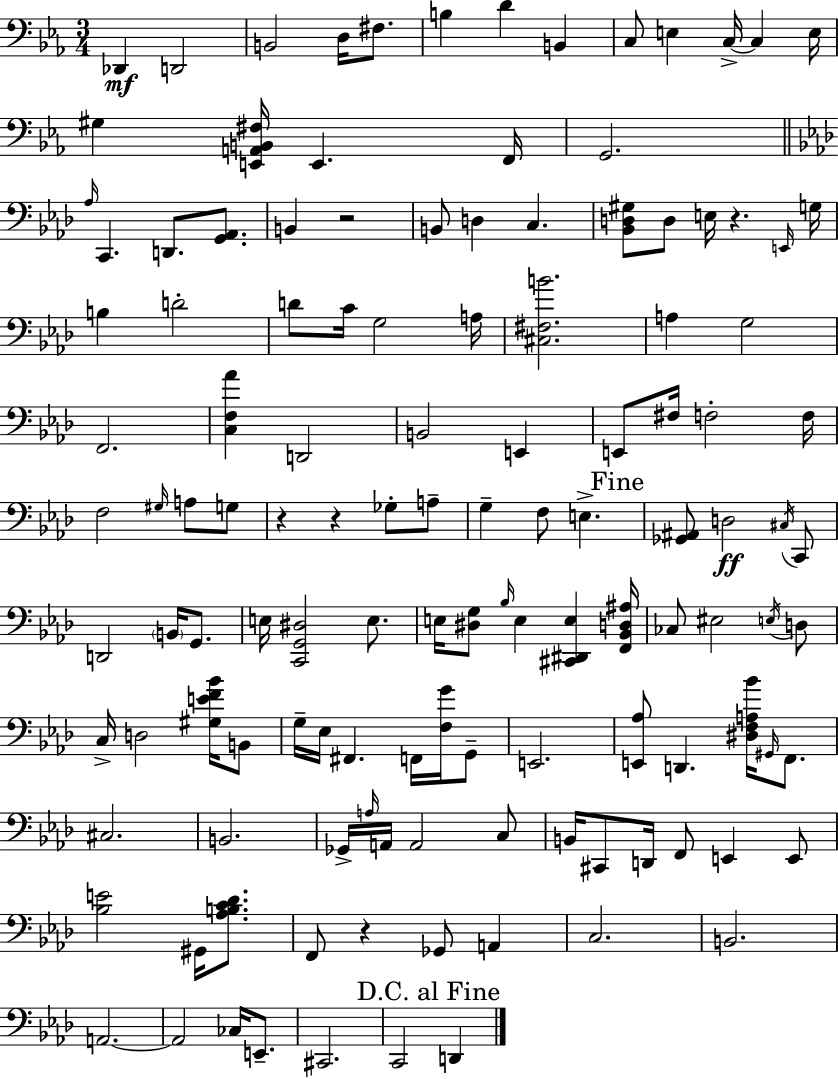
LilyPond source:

{
  \clef bass
  \numericTimeSignature
  \time 3/4
  \key c \minor
  des,4\mf d,2 | b,2 d16 fis8. | b4 d'4 b,4 | c8 e4 c16->~ c4 e16 | \break gis4 <e, a, b, fis>16 e,4. f,16 | g,2. | \bar "||" \break \key aes \major \grace { aes16 } c,4. d,8. <g, aes,>8. | b,4 r2 | b,8 d4 c4. | <bes, d gis>8 d8 e16 r4. \grace { e,16 } g16 | \break b4 d'2-. | d'8 c'16 g2 a16 | <cis fis b'>2. | a4 g2 | \break f,2. | <c f aes'>4 d,2 | b,2 e,4 | e,8 fis16 f2-. f16 | \break f2 \grace { gis16 } a8 g8 | r4 r4 ges8-. a8-- | g4-- f8 e4.-> | \once \override Score.RehearsalMark.break-visibility = #begin-of-line-invisible \once \override Score.RehearsalMark.self-alignment-X = #RIGHT \mark "Fine" <ges, ais,>8 d2\ff \acciaccatura { cis16 } c,8 | \break d,2 \parenthesize b,16 g,8. | e16 <c, g, dis>2 e8. | e16 <dis g>8 \grace { bes16 } e4 <cis, dis, e>4 <f, bes, d ais>16 | ces8 eis2 \acciaccatura { e16 } d8 | \break c16-> d2 <gis e' f' bes'>16 b,8 | g16-- ees16 fis,4. f,16 <f g'>16 g,8-- | e,2. | <e, aes>8 d,4. <dis f a bes'>16 \grace { gis,16 } f,8. | \break cis2. | b,2. | ges,16-> \grace { a16 } a,16 a,2 c8 | b,16 cis,8 d,16 f,8 e,4 e,8 | \break <bes e'>2 gis,16 <aes b c' des'>8. | f,8 r4 ges,8 a,4 | c2. | b,2. | \break a,2.~ | a,2 ces16 e,8.-- | cis,2. | c,2 d,4 | \break \once \override Score.RehearsalMark.break-visibility = #begin-of-line-invisible \once \override Score.RehearsalMark.self-alignment-X = #RIGHT \mark "D.C. al Fine" \bar "|."
}